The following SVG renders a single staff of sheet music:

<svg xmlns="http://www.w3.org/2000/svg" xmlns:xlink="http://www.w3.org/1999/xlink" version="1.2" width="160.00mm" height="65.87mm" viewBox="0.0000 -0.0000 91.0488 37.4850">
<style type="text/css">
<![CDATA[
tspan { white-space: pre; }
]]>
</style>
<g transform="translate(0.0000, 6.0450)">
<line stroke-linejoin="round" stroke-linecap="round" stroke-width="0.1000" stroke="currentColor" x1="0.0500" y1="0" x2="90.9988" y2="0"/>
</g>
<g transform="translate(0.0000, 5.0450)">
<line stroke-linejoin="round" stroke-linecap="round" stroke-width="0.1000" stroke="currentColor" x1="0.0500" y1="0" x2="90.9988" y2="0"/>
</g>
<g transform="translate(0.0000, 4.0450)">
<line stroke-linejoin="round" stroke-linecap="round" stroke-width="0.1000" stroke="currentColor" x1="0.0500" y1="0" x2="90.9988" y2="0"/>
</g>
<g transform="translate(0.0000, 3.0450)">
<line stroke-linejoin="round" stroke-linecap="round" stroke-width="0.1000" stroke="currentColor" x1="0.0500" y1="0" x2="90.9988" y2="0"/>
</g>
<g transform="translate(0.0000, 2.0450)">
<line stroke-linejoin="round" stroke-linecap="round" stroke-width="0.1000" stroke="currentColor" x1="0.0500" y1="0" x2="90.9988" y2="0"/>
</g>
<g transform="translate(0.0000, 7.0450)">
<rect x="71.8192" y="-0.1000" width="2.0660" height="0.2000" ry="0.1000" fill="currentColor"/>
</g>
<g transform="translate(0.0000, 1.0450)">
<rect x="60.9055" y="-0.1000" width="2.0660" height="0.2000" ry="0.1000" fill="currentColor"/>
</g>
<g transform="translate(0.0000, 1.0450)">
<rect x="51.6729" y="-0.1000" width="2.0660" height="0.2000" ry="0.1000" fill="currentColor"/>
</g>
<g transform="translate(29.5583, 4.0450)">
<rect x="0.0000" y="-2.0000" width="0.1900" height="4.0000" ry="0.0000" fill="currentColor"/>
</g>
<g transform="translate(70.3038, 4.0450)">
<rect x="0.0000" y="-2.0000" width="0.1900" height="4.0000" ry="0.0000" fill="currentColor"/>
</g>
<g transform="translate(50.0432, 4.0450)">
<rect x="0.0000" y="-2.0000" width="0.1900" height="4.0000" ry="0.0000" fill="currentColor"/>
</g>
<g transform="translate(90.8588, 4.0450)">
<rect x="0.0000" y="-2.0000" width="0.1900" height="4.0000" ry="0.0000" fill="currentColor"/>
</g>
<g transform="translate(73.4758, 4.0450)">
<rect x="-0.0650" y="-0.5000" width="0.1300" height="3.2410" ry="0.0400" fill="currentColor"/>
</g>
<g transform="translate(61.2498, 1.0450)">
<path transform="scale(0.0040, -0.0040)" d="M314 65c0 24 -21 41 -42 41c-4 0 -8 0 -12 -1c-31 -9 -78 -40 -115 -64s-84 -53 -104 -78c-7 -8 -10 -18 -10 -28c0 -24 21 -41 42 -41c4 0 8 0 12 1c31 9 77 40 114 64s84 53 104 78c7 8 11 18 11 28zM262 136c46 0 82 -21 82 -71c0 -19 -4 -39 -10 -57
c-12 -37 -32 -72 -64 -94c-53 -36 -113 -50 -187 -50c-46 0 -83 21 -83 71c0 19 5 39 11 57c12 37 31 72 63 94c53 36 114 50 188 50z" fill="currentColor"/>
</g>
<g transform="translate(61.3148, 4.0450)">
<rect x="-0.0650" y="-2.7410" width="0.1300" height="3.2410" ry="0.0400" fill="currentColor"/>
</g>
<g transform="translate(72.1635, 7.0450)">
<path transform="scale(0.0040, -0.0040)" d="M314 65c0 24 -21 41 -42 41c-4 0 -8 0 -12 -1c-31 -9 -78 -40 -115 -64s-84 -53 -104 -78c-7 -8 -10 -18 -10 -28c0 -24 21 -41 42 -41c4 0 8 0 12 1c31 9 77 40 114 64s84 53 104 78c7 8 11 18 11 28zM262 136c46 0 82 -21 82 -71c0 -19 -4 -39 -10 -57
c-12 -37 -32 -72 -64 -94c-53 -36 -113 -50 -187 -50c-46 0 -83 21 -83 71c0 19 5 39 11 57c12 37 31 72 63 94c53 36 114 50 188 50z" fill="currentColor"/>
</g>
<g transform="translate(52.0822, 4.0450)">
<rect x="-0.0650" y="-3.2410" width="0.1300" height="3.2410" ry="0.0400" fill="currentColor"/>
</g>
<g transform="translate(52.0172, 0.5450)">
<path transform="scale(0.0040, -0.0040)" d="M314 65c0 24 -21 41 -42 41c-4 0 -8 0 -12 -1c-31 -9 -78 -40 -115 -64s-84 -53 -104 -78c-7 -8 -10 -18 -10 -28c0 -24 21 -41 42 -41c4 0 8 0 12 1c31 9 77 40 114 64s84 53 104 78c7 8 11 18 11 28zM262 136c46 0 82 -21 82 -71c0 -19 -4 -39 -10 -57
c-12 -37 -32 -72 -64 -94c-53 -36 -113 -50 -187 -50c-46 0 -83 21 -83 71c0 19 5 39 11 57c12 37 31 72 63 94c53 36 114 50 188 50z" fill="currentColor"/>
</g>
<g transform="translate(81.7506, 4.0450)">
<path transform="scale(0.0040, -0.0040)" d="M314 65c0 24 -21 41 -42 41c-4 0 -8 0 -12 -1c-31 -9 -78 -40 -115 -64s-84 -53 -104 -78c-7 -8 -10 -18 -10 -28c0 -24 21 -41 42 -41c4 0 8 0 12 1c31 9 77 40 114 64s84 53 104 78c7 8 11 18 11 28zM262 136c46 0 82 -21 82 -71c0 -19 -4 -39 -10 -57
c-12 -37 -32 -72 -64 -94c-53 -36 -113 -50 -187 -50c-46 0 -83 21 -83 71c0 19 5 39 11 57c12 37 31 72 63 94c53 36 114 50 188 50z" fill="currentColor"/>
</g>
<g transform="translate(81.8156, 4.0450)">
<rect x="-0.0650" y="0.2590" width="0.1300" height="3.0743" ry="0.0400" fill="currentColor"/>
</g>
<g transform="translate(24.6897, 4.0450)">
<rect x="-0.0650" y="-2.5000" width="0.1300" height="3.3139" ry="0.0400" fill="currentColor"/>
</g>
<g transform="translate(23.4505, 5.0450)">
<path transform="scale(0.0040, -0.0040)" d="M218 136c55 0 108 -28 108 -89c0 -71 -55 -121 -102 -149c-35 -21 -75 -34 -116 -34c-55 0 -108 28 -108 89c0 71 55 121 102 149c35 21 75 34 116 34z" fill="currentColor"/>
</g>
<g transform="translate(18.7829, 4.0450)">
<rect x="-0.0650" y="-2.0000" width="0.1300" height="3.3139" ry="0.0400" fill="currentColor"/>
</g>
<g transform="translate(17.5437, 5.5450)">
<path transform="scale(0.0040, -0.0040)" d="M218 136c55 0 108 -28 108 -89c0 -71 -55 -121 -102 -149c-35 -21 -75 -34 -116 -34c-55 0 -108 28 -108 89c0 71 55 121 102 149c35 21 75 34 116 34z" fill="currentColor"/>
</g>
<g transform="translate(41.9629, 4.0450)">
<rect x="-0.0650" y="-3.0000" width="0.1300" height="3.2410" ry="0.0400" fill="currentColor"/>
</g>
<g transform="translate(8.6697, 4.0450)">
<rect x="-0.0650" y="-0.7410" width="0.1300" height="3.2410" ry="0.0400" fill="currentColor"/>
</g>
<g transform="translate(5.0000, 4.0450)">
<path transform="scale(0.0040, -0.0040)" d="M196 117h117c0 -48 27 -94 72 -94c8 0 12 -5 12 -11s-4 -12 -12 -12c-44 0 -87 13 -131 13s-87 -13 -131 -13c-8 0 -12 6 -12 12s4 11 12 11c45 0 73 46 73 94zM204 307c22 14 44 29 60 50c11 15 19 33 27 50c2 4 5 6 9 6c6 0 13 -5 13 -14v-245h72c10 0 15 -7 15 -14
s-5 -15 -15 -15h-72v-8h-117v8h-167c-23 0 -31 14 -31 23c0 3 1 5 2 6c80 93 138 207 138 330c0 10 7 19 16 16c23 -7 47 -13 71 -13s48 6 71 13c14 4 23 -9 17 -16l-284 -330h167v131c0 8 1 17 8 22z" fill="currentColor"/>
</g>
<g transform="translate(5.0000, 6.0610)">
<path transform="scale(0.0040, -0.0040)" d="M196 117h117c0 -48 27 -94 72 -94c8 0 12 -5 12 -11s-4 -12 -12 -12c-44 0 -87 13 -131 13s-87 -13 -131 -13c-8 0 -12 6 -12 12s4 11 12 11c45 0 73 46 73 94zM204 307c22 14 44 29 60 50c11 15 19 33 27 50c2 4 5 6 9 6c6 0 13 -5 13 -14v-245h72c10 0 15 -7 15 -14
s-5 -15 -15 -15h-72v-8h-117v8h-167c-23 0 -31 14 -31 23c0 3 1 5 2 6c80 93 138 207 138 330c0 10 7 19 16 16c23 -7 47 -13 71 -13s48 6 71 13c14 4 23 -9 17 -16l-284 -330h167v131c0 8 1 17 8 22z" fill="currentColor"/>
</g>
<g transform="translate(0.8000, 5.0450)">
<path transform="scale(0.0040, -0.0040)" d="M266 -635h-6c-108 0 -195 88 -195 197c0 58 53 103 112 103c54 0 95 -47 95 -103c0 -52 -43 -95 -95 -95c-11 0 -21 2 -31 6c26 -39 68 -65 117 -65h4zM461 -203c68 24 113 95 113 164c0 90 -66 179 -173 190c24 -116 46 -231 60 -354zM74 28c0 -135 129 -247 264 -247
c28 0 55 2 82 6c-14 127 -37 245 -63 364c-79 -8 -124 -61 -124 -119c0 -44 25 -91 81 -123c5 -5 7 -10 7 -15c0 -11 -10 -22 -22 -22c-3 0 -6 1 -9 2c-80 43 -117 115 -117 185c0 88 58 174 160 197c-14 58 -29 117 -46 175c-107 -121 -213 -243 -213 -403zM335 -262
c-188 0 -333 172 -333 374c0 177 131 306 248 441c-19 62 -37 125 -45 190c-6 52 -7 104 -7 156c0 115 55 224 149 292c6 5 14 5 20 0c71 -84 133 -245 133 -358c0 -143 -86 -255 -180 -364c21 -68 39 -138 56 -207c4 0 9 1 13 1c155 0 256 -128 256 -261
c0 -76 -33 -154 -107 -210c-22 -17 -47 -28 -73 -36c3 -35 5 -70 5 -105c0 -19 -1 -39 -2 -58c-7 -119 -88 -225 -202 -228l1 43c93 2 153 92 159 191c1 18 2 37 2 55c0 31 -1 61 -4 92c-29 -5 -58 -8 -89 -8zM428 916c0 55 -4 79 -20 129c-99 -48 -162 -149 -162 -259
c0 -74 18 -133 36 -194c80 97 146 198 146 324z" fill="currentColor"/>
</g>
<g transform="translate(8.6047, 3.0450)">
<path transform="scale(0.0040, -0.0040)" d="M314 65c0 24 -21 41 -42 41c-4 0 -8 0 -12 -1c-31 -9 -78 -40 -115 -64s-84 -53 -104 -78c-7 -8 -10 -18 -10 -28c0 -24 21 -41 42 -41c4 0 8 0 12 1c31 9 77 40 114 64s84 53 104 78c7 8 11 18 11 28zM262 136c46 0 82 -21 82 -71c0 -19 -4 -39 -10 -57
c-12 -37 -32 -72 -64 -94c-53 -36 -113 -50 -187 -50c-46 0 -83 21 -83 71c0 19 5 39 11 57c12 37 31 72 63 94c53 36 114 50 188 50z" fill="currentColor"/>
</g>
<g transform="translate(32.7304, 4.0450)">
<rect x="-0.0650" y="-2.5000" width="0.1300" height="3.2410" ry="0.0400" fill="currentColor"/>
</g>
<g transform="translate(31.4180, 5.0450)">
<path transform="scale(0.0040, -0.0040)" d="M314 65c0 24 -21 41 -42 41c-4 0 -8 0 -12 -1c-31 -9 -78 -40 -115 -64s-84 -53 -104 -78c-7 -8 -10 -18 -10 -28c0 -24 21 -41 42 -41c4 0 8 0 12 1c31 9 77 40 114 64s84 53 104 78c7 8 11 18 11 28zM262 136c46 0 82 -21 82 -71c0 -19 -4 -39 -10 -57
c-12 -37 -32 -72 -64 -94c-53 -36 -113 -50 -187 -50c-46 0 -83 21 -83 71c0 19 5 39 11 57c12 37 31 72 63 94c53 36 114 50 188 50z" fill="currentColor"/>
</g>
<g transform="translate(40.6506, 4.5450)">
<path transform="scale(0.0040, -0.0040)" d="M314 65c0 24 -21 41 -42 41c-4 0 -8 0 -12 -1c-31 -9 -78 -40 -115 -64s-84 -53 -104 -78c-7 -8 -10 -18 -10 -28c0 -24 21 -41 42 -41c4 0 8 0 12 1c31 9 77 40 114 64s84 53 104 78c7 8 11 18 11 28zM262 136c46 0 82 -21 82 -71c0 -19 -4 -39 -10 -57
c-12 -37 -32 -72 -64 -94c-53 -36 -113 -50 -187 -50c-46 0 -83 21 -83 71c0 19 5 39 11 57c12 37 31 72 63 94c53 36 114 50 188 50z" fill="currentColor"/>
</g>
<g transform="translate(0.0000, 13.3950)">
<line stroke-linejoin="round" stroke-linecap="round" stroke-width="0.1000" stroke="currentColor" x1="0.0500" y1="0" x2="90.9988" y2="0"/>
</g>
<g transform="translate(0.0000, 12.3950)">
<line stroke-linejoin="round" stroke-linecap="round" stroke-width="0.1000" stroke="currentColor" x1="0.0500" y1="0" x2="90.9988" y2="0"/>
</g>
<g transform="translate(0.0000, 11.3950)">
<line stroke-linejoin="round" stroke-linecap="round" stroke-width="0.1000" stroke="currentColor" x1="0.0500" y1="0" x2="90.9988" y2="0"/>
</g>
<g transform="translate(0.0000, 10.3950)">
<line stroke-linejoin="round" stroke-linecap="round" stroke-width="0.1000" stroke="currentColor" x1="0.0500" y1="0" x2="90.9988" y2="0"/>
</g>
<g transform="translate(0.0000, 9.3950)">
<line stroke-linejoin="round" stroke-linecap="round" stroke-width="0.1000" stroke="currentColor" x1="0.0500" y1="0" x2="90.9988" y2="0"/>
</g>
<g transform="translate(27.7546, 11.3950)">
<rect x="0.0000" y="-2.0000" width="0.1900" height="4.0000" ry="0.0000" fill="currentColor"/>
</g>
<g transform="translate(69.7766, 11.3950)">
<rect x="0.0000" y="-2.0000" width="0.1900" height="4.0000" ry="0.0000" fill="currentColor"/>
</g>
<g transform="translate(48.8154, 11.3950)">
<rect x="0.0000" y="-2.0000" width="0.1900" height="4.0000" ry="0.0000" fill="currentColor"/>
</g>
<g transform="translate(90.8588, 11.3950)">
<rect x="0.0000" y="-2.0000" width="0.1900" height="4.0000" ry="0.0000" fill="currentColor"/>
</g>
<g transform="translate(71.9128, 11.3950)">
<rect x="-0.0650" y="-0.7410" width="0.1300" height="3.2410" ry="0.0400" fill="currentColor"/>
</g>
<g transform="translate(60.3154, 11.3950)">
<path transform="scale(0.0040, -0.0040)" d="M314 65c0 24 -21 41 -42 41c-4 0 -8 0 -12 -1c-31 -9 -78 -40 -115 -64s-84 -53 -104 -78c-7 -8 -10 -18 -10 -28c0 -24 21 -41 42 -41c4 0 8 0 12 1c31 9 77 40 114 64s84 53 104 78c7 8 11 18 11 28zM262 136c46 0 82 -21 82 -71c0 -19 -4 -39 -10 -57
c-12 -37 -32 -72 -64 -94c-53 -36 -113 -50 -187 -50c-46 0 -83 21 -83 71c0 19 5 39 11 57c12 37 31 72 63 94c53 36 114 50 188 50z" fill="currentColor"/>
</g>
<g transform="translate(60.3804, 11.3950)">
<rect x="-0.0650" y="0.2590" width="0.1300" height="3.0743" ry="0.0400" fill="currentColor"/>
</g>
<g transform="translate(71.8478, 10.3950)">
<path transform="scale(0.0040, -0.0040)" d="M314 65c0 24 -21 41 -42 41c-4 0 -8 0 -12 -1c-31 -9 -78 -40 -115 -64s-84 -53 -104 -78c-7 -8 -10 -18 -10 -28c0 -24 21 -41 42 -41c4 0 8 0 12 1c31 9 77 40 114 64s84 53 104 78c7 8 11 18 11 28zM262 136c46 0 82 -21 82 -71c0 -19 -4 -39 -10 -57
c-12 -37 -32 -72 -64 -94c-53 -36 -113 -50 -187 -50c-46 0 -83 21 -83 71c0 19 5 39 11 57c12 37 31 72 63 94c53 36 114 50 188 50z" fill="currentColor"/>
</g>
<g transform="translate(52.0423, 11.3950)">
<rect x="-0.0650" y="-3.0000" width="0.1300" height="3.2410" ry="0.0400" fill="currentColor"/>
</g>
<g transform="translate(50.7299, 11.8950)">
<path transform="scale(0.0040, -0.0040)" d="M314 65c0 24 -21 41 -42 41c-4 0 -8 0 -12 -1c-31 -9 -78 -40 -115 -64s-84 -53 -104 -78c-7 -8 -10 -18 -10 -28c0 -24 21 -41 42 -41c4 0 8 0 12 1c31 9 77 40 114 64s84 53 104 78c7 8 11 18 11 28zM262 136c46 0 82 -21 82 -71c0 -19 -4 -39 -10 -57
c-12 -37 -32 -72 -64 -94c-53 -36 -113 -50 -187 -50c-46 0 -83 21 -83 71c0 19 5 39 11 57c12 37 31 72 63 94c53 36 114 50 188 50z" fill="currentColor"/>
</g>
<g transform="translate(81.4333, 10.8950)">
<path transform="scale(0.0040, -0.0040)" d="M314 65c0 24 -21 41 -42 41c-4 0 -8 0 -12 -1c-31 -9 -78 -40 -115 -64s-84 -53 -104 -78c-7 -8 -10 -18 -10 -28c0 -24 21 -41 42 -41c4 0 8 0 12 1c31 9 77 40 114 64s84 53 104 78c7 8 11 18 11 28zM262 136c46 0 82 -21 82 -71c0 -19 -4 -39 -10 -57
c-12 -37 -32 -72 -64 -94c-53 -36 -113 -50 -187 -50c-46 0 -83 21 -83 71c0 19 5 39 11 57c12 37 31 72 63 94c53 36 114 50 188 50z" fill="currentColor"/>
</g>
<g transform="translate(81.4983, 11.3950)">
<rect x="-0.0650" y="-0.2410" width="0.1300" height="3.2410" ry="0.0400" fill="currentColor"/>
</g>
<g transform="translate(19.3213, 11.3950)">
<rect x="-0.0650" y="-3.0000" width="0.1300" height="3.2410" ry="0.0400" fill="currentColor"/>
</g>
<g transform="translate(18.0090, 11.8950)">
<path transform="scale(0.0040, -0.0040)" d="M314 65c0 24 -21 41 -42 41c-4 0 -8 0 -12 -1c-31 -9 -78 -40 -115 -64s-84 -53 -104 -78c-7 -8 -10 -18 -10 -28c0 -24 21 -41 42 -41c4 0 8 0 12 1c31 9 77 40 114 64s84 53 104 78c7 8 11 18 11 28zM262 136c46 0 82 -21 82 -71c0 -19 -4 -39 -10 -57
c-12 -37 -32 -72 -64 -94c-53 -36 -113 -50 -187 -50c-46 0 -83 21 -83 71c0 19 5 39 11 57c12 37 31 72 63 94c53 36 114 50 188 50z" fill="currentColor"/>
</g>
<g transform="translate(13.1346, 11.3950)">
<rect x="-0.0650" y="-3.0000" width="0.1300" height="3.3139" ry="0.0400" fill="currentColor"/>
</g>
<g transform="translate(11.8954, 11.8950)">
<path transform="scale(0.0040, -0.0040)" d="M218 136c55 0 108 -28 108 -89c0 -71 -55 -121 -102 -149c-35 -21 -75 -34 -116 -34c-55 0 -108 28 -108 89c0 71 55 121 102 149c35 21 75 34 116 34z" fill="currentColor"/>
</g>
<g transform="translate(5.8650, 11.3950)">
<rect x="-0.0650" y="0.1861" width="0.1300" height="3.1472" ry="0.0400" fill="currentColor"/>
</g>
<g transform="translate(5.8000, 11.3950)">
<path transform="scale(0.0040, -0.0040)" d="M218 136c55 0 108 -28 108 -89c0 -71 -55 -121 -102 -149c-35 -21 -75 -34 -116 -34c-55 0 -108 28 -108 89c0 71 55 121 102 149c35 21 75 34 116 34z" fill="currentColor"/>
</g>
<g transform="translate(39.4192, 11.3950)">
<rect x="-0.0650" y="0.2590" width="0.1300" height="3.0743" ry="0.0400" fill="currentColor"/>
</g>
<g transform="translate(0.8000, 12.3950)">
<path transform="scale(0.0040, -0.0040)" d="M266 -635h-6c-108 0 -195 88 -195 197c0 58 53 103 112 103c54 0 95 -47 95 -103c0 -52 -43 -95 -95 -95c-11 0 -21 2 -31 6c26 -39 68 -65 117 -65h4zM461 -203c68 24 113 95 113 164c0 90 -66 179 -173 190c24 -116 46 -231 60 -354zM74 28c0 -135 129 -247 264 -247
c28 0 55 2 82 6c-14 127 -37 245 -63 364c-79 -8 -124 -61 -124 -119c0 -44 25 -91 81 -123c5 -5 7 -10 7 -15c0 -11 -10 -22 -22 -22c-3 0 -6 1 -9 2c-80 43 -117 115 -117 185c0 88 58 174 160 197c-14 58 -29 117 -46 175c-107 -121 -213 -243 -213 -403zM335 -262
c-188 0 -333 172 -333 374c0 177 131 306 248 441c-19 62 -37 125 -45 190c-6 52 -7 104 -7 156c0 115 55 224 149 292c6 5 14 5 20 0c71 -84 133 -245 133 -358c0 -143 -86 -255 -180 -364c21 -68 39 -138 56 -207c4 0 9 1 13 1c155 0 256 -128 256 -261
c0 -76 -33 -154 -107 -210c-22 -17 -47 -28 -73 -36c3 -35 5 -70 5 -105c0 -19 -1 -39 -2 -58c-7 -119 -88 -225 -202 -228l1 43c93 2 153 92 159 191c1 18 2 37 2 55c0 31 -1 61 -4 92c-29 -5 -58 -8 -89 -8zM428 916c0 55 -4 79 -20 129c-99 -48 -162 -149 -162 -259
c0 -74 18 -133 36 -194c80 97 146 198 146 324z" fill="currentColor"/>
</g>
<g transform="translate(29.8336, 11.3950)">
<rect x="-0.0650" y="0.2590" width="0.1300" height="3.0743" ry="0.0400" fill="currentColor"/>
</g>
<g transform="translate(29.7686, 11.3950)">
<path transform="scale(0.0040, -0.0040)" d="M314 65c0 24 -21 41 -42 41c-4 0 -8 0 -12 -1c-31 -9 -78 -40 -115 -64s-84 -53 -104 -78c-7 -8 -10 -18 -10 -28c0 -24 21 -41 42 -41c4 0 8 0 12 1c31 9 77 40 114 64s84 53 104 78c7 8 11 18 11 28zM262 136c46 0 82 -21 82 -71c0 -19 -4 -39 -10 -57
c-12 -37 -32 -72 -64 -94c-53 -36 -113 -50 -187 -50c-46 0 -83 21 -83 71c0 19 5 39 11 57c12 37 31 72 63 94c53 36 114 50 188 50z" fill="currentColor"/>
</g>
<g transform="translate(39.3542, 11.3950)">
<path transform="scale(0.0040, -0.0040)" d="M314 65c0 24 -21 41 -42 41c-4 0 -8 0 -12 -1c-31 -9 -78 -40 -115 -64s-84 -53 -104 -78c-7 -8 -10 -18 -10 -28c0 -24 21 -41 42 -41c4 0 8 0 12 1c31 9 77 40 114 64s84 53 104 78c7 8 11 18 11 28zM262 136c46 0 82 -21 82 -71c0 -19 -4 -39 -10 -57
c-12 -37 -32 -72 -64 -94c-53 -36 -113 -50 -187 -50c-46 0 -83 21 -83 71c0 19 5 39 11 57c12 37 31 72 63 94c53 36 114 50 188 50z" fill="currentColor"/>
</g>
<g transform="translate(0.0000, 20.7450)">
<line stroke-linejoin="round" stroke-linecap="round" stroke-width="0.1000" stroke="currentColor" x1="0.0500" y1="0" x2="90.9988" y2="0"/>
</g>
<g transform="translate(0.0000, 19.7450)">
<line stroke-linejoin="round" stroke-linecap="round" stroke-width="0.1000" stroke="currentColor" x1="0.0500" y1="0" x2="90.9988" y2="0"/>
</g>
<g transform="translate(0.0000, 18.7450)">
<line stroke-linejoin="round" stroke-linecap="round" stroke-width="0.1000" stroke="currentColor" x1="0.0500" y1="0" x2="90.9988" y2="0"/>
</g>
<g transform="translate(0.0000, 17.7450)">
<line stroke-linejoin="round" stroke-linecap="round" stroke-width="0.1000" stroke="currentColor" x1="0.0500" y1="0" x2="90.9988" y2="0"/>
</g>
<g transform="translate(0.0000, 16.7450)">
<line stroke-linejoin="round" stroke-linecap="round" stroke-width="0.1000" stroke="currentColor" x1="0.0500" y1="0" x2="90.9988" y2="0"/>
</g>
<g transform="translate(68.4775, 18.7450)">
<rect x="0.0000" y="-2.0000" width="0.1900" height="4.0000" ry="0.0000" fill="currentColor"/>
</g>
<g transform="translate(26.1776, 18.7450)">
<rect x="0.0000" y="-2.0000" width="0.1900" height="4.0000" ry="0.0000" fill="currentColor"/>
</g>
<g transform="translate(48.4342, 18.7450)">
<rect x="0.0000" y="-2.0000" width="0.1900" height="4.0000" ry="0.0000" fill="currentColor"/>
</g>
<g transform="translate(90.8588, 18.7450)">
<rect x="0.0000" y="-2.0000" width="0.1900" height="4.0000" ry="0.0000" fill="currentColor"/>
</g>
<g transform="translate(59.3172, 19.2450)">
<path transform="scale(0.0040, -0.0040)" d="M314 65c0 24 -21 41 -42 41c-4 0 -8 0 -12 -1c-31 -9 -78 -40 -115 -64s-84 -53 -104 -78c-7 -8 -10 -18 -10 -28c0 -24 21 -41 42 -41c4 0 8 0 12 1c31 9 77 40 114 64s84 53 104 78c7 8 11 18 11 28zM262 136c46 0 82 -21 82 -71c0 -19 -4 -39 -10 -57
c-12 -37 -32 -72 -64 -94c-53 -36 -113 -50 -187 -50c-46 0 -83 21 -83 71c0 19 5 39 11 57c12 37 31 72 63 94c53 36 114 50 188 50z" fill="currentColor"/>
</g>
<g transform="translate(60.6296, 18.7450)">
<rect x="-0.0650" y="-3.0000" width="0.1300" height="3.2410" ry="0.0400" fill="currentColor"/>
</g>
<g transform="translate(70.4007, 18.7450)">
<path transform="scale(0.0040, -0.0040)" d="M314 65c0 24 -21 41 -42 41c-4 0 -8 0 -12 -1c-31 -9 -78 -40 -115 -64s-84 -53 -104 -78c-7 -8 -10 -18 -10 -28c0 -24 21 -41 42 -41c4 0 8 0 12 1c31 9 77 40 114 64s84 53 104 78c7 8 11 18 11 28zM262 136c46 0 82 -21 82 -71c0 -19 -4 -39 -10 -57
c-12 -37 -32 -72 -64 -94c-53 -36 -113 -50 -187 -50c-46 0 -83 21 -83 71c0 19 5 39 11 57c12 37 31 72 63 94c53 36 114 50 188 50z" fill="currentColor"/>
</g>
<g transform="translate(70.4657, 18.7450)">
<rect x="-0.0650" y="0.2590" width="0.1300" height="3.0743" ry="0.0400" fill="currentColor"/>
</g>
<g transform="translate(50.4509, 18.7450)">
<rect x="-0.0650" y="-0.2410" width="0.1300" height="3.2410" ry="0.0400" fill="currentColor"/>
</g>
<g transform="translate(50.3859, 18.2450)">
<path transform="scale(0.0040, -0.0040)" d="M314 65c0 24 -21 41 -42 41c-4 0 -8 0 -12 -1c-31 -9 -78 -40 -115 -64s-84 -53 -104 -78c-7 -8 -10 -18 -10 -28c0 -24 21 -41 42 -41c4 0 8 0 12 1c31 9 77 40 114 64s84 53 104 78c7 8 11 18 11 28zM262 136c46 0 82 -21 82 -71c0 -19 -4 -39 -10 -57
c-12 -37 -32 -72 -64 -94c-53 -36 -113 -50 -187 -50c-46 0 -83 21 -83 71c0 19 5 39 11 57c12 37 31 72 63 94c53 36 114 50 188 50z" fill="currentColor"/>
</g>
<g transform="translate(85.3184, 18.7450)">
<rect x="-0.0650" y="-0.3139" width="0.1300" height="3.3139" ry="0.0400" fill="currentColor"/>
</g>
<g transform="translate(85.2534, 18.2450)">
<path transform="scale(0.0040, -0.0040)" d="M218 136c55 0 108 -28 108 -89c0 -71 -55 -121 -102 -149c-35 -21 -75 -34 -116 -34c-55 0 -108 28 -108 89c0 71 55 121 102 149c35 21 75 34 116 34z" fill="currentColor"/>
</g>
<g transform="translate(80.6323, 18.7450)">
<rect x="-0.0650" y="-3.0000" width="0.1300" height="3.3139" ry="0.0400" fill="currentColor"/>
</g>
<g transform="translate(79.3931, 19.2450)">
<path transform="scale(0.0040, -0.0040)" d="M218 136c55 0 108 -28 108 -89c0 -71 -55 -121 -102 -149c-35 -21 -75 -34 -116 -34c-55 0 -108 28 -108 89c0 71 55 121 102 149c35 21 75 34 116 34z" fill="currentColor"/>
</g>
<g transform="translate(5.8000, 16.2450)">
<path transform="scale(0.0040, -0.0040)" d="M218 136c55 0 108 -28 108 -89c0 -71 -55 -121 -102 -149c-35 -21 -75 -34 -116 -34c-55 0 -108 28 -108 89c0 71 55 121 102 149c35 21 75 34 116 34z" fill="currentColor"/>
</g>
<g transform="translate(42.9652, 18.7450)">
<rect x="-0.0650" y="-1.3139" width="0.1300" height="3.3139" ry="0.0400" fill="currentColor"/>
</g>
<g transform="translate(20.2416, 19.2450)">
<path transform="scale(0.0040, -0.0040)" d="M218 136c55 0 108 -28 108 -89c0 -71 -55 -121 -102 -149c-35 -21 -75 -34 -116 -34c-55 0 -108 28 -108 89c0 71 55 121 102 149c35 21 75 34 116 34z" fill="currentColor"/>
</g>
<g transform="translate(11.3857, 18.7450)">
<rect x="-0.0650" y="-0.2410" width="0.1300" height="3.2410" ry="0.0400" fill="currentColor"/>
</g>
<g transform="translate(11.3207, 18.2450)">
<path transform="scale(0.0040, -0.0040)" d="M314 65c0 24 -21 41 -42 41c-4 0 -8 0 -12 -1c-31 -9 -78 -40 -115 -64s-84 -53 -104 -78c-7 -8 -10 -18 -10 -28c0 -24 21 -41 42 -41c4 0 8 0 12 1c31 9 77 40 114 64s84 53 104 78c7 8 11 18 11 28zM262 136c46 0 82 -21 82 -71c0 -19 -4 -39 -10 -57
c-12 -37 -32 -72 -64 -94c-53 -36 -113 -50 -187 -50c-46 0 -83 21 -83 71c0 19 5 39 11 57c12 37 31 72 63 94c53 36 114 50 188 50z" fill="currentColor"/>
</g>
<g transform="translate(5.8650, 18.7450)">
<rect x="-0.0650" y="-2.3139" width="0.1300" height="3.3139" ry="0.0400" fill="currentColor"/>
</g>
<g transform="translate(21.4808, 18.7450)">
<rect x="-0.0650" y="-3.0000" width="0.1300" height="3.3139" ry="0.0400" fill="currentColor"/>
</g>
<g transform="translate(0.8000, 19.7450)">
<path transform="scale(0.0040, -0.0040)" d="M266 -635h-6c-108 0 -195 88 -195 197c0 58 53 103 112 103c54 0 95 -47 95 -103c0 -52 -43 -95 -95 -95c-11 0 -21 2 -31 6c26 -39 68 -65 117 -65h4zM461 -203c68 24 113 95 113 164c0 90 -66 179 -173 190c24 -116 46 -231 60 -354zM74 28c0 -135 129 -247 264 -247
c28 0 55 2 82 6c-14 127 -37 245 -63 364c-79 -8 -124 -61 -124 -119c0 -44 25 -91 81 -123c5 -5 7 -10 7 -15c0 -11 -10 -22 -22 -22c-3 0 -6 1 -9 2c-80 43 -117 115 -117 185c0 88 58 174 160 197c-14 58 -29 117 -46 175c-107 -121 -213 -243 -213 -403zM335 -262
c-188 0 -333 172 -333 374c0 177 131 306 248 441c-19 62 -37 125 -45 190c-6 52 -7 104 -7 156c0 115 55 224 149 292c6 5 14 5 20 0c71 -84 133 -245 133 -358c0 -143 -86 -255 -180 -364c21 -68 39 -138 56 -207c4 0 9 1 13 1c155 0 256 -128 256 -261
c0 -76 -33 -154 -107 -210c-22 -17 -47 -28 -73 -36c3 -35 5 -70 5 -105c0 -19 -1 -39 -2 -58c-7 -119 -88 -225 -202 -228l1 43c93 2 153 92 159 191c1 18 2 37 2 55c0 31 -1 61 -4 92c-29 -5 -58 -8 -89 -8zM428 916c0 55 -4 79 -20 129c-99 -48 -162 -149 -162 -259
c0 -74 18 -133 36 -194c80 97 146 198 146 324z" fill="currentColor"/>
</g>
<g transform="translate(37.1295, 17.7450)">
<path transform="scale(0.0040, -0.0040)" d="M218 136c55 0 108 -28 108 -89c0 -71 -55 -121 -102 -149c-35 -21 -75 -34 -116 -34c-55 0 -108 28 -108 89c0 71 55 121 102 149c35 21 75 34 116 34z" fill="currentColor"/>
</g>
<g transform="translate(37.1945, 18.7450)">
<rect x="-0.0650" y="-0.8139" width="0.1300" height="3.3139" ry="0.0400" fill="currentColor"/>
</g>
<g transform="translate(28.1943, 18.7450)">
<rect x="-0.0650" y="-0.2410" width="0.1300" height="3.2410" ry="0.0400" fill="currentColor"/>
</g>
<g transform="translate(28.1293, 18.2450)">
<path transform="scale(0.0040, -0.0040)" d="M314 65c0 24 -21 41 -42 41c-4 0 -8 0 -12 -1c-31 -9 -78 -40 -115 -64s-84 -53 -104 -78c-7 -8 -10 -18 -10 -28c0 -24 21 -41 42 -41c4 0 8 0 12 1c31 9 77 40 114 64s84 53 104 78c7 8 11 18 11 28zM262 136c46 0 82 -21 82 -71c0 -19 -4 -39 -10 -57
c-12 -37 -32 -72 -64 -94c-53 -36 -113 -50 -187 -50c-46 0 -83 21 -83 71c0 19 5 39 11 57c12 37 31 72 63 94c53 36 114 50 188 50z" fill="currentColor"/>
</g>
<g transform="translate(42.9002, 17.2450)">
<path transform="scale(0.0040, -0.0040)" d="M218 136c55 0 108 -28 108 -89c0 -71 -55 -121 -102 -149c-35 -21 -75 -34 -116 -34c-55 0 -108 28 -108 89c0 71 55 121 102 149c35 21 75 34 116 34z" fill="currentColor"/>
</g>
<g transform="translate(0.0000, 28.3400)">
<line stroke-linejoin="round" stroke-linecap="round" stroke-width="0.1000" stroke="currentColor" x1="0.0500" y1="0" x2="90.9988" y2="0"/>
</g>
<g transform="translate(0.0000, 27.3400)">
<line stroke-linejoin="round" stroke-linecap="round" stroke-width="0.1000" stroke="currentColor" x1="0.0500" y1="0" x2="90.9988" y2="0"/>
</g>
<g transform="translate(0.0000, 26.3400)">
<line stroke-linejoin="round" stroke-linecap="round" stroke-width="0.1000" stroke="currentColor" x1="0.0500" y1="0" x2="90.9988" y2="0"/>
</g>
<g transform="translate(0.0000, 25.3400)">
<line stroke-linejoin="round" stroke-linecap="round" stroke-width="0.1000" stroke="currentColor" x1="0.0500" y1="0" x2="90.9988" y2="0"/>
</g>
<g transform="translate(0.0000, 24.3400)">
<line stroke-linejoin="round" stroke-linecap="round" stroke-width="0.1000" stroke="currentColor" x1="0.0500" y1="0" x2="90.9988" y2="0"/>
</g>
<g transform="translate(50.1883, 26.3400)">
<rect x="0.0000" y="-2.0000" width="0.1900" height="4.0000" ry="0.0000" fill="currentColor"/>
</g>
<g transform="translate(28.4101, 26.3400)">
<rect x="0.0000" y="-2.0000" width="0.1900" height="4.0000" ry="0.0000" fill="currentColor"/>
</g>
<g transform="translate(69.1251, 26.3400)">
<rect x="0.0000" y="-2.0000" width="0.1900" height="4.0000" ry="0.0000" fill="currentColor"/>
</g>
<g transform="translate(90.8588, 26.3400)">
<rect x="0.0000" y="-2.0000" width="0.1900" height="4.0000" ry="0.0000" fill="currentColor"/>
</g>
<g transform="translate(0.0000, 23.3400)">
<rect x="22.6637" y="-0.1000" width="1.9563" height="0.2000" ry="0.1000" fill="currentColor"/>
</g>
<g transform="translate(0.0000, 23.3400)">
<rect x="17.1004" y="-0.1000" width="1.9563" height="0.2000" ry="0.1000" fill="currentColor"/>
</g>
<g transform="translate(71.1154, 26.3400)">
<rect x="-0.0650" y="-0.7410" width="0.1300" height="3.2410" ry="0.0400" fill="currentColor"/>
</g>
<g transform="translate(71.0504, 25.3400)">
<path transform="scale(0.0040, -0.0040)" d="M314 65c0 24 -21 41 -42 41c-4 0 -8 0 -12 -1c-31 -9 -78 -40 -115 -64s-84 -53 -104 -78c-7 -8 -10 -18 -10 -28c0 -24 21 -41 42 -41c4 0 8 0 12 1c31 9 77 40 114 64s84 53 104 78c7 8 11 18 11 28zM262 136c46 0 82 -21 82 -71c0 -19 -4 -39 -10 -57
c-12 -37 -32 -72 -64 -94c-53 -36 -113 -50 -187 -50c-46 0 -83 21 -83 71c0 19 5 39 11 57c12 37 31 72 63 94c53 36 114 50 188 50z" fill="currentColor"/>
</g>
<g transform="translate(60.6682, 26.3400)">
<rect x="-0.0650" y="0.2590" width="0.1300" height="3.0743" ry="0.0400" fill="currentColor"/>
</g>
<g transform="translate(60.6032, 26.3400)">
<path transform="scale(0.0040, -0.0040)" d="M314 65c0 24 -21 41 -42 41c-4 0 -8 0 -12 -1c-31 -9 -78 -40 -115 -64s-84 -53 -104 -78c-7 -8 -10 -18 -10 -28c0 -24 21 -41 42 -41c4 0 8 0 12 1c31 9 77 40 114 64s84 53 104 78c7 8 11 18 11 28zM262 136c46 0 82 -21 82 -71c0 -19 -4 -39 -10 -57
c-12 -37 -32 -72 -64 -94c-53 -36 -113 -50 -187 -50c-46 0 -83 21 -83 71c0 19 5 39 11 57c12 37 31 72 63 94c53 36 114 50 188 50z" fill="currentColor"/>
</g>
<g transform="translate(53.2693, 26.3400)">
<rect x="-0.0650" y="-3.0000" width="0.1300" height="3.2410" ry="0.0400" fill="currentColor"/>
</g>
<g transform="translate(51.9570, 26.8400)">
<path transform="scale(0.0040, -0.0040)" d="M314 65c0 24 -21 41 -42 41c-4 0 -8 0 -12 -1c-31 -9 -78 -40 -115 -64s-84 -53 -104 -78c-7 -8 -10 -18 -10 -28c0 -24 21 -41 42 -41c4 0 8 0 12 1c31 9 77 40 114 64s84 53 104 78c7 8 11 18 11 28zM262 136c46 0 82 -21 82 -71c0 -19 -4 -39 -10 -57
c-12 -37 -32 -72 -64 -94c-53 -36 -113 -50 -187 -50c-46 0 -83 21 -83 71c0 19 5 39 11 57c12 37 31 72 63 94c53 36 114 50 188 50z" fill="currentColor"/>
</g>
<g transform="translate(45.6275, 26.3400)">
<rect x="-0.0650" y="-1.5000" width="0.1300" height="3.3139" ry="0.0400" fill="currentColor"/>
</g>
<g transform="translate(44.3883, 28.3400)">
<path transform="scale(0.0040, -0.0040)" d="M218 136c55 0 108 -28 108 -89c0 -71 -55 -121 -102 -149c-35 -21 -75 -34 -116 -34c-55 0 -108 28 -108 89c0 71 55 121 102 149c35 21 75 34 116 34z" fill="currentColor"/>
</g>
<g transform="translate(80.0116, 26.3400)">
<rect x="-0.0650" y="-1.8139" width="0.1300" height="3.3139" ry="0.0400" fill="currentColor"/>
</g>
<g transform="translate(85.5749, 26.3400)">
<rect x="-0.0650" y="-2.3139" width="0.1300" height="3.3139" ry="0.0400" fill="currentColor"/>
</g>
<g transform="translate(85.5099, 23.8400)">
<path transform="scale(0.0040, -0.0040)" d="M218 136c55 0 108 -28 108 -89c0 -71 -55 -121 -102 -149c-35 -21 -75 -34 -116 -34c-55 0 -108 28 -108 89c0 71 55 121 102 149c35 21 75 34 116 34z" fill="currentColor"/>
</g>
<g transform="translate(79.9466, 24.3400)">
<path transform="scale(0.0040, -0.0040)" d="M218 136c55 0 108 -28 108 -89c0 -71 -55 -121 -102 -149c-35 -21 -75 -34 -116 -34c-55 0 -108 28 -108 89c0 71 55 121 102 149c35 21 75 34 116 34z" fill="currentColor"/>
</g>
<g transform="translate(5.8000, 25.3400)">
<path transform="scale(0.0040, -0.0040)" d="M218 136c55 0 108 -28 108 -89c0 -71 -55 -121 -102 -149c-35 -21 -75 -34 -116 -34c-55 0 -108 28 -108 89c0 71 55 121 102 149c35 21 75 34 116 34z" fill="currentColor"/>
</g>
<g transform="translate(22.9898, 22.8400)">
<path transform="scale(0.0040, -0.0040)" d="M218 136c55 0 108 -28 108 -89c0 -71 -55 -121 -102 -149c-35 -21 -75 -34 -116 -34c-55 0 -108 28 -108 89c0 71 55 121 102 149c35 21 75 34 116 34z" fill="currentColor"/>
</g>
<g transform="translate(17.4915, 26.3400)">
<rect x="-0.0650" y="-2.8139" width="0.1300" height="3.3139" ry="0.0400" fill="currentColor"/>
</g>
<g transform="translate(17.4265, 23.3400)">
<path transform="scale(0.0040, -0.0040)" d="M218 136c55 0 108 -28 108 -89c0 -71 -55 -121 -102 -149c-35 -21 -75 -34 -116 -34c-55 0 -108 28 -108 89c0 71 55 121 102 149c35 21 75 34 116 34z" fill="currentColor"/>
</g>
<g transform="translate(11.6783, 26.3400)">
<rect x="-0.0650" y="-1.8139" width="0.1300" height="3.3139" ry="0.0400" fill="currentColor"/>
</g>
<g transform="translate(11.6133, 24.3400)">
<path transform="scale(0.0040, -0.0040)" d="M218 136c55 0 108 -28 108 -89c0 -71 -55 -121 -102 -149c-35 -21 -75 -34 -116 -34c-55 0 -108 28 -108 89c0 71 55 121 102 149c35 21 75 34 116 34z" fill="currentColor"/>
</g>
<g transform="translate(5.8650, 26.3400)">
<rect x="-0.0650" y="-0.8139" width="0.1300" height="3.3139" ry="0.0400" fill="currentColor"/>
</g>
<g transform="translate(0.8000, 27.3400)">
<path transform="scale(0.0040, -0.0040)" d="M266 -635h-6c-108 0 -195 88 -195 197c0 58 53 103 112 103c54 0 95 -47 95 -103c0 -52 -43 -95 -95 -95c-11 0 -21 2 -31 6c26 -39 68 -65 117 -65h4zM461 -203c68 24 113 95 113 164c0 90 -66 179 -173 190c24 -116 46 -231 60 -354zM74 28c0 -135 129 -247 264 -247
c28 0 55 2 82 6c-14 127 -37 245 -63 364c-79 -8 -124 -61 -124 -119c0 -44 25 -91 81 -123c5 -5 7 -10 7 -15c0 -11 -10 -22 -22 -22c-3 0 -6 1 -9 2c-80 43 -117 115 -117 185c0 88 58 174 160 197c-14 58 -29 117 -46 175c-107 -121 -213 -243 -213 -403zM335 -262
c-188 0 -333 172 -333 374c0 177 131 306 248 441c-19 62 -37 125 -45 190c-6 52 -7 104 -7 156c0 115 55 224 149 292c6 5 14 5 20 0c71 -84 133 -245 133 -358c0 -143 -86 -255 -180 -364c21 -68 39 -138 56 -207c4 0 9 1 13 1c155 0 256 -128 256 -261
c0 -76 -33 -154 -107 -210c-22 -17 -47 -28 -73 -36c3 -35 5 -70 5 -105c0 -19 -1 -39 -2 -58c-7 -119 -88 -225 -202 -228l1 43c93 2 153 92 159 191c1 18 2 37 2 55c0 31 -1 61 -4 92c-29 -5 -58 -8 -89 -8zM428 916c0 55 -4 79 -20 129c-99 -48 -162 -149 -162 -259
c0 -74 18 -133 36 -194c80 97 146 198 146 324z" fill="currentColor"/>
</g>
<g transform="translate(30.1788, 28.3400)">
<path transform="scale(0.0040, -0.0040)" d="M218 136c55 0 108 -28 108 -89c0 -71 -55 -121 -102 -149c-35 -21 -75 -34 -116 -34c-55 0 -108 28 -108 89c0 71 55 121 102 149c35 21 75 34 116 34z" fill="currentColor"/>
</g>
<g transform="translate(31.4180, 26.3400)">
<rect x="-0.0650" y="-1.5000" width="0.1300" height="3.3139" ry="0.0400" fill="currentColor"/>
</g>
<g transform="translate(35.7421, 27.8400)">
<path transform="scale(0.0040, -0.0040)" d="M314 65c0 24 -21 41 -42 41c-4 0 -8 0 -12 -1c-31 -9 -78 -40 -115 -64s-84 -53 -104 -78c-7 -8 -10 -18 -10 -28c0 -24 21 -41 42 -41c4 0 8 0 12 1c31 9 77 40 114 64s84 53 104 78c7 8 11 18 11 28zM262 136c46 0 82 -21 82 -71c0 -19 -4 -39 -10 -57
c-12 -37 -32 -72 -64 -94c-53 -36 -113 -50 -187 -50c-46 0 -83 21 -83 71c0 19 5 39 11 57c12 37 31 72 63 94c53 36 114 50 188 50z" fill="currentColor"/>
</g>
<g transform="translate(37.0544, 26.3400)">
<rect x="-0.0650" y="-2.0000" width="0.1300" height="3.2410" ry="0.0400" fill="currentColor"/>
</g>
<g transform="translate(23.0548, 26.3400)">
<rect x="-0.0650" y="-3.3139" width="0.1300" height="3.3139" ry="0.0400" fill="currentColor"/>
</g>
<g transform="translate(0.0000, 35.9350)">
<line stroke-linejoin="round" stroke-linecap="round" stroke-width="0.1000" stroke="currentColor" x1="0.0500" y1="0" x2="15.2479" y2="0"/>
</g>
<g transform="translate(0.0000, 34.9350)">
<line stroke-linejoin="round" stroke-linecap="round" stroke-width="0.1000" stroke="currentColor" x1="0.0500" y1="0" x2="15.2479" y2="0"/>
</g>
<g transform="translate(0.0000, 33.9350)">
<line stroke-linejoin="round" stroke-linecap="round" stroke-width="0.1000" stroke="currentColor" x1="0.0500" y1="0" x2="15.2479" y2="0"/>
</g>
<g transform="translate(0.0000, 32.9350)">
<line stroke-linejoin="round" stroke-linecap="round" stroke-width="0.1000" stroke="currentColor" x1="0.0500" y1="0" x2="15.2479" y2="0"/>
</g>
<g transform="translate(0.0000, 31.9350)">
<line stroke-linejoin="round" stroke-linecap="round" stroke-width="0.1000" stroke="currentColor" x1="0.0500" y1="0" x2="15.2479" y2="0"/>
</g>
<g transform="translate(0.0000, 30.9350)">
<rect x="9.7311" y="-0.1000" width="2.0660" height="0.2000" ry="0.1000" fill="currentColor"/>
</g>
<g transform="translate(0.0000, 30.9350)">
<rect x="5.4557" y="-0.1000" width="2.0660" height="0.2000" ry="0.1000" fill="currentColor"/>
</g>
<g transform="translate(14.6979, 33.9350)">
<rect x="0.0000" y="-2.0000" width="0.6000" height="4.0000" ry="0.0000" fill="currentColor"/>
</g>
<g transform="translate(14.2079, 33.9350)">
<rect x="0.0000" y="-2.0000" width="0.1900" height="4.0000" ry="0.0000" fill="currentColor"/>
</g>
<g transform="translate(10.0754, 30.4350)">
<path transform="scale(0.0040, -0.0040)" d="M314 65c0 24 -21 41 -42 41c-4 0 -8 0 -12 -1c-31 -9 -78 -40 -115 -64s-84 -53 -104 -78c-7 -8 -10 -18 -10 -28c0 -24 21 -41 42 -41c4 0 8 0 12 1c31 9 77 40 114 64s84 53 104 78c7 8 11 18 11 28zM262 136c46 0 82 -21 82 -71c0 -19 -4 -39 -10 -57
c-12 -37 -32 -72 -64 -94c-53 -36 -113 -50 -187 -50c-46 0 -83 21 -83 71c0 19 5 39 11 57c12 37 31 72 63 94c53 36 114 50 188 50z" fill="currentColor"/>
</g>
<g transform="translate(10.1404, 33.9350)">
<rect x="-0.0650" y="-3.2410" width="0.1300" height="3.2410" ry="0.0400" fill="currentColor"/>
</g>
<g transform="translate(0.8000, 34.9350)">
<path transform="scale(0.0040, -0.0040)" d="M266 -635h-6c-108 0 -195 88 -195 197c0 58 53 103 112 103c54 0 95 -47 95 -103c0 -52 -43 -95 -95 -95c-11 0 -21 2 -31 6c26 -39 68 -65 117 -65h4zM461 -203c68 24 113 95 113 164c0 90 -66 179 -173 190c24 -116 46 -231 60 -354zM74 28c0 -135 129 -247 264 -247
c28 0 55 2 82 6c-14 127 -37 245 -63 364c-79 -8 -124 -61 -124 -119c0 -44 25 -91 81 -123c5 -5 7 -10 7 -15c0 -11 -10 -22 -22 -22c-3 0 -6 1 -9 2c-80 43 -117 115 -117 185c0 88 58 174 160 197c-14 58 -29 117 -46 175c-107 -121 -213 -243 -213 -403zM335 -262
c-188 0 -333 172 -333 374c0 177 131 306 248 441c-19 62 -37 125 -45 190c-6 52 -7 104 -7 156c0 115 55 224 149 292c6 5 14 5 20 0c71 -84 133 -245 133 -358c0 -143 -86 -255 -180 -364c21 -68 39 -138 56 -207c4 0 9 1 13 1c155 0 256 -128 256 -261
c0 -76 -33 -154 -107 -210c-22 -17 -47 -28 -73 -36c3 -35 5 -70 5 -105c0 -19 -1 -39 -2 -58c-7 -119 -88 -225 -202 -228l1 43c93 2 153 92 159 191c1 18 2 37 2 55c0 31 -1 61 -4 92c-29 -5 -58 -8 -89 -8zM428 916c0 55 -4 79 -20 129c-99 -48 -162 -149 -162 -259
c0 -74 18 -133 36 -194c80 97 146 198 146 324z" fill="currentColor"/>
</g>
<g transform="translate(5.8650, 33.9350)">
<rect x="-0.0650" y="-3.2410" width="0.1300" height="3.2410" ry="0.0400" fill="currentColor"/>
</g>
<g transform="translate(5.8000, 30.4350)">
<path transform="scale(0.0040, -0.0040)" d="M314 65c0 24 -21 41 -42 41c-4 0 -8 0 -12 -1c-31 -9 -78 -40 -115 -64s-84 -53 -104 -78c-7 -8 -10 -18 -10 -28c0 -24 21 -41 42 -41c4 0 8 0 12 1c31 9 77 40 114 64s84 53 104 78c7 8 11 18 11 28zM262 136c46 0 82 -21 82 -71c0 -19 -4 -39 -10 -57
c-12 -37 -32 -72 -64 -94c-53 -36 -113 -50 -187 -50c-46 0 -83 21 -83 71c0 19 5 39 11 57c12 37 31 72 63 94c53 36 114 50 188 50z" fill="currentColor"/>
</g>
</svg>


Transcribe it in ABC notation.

X:1
T:
M:4/4
L:1/8
K:C
d4 F2 G2 | G4 A4 | b4 a4 | C4 B4 |
B2 A2 A4 | B4 B4 | A4 B4 | d4 c4 |
g2 c4 A2 | c4 d2 e2 | c4 A4 | B4 A2 c2 |
d2 f2 a2 b2 | E2 F4 E2 | A4 B4 | d4 f2 g2 |
b4 b4 |]